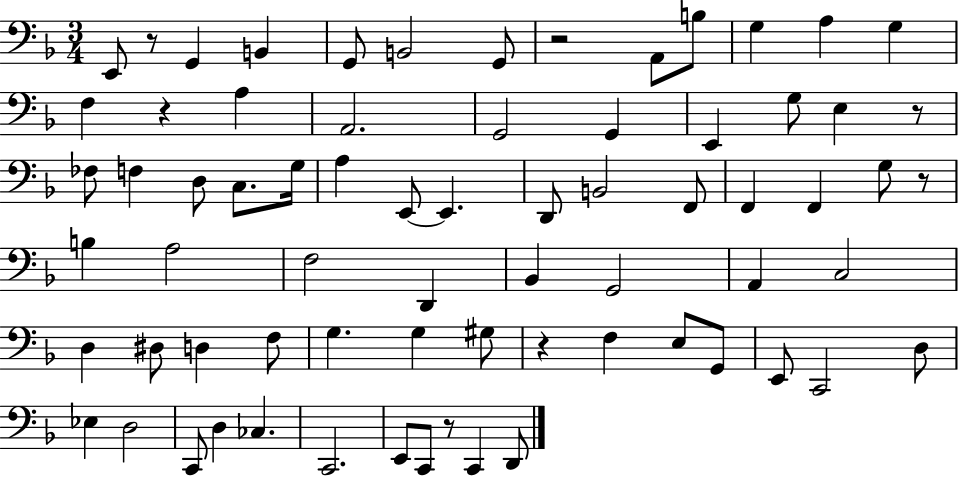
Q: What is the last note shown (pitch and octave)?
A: D2